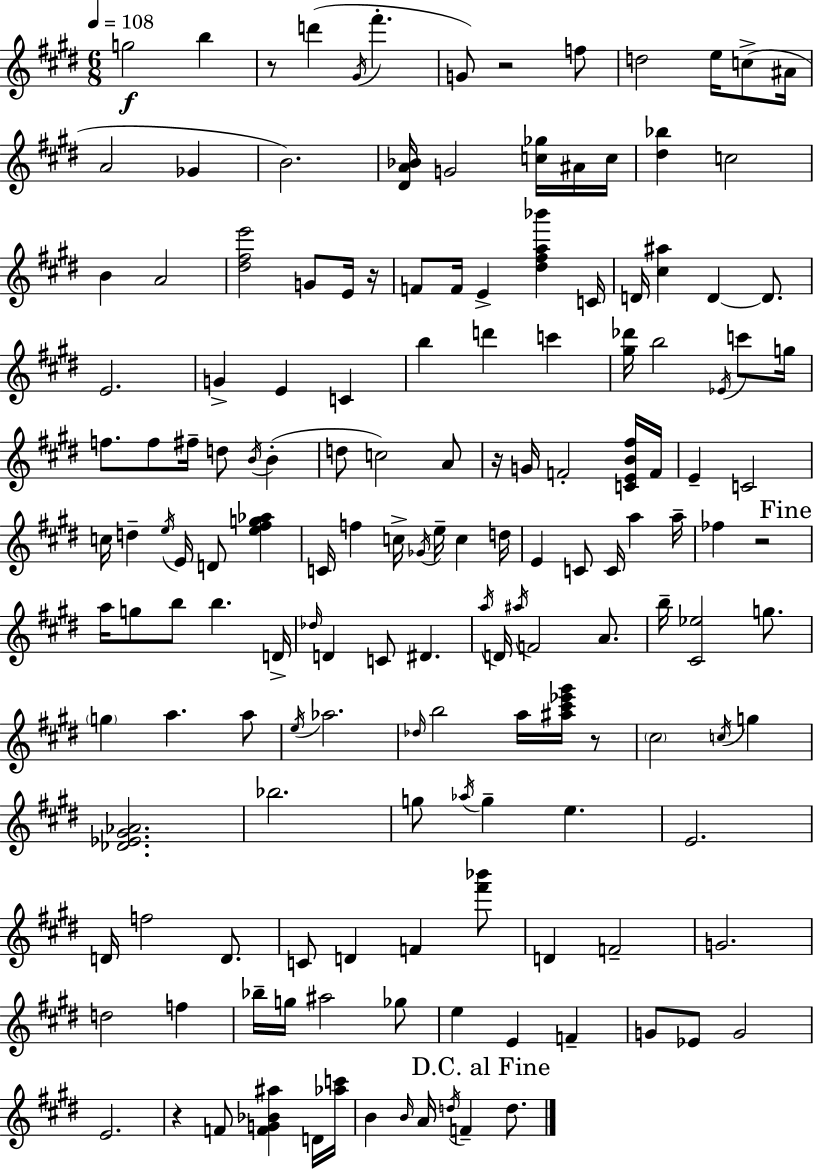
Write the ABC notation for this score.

X:1
T:
M:6/8
L:1/8
Q:1/4=108
K:E
!f!=g4 b2 | z (=d'2 {/G/2} .f'3 | =G) z4 =f | =d4 e/2 (!accent!=c ^A/2 |
A4 _G2 | B6) | [DA_B]/2 =G4 [=c_g]/2 ^A/2 =c/2 | [d_b]2 =c4 |
B2 A4 | [dfe']4 =G E/2 z/2 | =F =F/2 !accent!E2 [d^fa_b']2 =C/2 | =D/2 [c^a]2 =D2- =D3/2 |
E6 | !accent!=G2 E2 =C2 | b2 =d'2 =c'2 | [g_d']/2 b4 {/_E/2} =c' =g/2 |
=f3/2 =f !tenuto!^f/2 =d {/B/2} (.B2 | =d =c4) A | z/2 =G/2 .=F4 [=CEB^f]/2 =F/2 | !tenuto!E2 =C4 |
=c/2 !tenuto!=d2 {/e/2} E/2 =D [ef=g_a]2 | =C/2 =f2 !accent!=c/2 {/_G/2} !tenuto!e/2 =c2 =d/2 | E2 =C =C/2 a2 !tenuto!a/2 | _f2 z4 "^Fine"|
a/2 =g b b3 !accent!=D/2 | {_d/2} =D2 =C ^D3 | {/a/2} =D/2 {/^a/2} =F4 =A3/2 | !tenuto!b/2 [C_e]4 =g3/2 |
=g2 a3 a | {/e/2} _a6 | {_d/2} b4 a/2 [^ac'_e'g']/2 z | c4 {/=c/2} =g2 |
[_D_EG_A]6 | _b6 | =g {/_a/2} !tenuto!=g2 e3 | E6 |
=D/2 =f4 =D3/2 | =C =D2 =F2 [^f'_b'] | =D2 !tenuto!=F4 | =G6 |
=d4 =f2 | !tenuto!_b/2 =g/2 ^a4 _g | e2 E2 !tenuto!=F2 | =G _E =G4 |
E6 | z2 =F [=F=G_B^a]2 =D/2 [_a=c']/2 | B2 {B/2} A/2 {/=d/2} !tenuto!=F2 =d3/2 "^D.C. al Fine"|]